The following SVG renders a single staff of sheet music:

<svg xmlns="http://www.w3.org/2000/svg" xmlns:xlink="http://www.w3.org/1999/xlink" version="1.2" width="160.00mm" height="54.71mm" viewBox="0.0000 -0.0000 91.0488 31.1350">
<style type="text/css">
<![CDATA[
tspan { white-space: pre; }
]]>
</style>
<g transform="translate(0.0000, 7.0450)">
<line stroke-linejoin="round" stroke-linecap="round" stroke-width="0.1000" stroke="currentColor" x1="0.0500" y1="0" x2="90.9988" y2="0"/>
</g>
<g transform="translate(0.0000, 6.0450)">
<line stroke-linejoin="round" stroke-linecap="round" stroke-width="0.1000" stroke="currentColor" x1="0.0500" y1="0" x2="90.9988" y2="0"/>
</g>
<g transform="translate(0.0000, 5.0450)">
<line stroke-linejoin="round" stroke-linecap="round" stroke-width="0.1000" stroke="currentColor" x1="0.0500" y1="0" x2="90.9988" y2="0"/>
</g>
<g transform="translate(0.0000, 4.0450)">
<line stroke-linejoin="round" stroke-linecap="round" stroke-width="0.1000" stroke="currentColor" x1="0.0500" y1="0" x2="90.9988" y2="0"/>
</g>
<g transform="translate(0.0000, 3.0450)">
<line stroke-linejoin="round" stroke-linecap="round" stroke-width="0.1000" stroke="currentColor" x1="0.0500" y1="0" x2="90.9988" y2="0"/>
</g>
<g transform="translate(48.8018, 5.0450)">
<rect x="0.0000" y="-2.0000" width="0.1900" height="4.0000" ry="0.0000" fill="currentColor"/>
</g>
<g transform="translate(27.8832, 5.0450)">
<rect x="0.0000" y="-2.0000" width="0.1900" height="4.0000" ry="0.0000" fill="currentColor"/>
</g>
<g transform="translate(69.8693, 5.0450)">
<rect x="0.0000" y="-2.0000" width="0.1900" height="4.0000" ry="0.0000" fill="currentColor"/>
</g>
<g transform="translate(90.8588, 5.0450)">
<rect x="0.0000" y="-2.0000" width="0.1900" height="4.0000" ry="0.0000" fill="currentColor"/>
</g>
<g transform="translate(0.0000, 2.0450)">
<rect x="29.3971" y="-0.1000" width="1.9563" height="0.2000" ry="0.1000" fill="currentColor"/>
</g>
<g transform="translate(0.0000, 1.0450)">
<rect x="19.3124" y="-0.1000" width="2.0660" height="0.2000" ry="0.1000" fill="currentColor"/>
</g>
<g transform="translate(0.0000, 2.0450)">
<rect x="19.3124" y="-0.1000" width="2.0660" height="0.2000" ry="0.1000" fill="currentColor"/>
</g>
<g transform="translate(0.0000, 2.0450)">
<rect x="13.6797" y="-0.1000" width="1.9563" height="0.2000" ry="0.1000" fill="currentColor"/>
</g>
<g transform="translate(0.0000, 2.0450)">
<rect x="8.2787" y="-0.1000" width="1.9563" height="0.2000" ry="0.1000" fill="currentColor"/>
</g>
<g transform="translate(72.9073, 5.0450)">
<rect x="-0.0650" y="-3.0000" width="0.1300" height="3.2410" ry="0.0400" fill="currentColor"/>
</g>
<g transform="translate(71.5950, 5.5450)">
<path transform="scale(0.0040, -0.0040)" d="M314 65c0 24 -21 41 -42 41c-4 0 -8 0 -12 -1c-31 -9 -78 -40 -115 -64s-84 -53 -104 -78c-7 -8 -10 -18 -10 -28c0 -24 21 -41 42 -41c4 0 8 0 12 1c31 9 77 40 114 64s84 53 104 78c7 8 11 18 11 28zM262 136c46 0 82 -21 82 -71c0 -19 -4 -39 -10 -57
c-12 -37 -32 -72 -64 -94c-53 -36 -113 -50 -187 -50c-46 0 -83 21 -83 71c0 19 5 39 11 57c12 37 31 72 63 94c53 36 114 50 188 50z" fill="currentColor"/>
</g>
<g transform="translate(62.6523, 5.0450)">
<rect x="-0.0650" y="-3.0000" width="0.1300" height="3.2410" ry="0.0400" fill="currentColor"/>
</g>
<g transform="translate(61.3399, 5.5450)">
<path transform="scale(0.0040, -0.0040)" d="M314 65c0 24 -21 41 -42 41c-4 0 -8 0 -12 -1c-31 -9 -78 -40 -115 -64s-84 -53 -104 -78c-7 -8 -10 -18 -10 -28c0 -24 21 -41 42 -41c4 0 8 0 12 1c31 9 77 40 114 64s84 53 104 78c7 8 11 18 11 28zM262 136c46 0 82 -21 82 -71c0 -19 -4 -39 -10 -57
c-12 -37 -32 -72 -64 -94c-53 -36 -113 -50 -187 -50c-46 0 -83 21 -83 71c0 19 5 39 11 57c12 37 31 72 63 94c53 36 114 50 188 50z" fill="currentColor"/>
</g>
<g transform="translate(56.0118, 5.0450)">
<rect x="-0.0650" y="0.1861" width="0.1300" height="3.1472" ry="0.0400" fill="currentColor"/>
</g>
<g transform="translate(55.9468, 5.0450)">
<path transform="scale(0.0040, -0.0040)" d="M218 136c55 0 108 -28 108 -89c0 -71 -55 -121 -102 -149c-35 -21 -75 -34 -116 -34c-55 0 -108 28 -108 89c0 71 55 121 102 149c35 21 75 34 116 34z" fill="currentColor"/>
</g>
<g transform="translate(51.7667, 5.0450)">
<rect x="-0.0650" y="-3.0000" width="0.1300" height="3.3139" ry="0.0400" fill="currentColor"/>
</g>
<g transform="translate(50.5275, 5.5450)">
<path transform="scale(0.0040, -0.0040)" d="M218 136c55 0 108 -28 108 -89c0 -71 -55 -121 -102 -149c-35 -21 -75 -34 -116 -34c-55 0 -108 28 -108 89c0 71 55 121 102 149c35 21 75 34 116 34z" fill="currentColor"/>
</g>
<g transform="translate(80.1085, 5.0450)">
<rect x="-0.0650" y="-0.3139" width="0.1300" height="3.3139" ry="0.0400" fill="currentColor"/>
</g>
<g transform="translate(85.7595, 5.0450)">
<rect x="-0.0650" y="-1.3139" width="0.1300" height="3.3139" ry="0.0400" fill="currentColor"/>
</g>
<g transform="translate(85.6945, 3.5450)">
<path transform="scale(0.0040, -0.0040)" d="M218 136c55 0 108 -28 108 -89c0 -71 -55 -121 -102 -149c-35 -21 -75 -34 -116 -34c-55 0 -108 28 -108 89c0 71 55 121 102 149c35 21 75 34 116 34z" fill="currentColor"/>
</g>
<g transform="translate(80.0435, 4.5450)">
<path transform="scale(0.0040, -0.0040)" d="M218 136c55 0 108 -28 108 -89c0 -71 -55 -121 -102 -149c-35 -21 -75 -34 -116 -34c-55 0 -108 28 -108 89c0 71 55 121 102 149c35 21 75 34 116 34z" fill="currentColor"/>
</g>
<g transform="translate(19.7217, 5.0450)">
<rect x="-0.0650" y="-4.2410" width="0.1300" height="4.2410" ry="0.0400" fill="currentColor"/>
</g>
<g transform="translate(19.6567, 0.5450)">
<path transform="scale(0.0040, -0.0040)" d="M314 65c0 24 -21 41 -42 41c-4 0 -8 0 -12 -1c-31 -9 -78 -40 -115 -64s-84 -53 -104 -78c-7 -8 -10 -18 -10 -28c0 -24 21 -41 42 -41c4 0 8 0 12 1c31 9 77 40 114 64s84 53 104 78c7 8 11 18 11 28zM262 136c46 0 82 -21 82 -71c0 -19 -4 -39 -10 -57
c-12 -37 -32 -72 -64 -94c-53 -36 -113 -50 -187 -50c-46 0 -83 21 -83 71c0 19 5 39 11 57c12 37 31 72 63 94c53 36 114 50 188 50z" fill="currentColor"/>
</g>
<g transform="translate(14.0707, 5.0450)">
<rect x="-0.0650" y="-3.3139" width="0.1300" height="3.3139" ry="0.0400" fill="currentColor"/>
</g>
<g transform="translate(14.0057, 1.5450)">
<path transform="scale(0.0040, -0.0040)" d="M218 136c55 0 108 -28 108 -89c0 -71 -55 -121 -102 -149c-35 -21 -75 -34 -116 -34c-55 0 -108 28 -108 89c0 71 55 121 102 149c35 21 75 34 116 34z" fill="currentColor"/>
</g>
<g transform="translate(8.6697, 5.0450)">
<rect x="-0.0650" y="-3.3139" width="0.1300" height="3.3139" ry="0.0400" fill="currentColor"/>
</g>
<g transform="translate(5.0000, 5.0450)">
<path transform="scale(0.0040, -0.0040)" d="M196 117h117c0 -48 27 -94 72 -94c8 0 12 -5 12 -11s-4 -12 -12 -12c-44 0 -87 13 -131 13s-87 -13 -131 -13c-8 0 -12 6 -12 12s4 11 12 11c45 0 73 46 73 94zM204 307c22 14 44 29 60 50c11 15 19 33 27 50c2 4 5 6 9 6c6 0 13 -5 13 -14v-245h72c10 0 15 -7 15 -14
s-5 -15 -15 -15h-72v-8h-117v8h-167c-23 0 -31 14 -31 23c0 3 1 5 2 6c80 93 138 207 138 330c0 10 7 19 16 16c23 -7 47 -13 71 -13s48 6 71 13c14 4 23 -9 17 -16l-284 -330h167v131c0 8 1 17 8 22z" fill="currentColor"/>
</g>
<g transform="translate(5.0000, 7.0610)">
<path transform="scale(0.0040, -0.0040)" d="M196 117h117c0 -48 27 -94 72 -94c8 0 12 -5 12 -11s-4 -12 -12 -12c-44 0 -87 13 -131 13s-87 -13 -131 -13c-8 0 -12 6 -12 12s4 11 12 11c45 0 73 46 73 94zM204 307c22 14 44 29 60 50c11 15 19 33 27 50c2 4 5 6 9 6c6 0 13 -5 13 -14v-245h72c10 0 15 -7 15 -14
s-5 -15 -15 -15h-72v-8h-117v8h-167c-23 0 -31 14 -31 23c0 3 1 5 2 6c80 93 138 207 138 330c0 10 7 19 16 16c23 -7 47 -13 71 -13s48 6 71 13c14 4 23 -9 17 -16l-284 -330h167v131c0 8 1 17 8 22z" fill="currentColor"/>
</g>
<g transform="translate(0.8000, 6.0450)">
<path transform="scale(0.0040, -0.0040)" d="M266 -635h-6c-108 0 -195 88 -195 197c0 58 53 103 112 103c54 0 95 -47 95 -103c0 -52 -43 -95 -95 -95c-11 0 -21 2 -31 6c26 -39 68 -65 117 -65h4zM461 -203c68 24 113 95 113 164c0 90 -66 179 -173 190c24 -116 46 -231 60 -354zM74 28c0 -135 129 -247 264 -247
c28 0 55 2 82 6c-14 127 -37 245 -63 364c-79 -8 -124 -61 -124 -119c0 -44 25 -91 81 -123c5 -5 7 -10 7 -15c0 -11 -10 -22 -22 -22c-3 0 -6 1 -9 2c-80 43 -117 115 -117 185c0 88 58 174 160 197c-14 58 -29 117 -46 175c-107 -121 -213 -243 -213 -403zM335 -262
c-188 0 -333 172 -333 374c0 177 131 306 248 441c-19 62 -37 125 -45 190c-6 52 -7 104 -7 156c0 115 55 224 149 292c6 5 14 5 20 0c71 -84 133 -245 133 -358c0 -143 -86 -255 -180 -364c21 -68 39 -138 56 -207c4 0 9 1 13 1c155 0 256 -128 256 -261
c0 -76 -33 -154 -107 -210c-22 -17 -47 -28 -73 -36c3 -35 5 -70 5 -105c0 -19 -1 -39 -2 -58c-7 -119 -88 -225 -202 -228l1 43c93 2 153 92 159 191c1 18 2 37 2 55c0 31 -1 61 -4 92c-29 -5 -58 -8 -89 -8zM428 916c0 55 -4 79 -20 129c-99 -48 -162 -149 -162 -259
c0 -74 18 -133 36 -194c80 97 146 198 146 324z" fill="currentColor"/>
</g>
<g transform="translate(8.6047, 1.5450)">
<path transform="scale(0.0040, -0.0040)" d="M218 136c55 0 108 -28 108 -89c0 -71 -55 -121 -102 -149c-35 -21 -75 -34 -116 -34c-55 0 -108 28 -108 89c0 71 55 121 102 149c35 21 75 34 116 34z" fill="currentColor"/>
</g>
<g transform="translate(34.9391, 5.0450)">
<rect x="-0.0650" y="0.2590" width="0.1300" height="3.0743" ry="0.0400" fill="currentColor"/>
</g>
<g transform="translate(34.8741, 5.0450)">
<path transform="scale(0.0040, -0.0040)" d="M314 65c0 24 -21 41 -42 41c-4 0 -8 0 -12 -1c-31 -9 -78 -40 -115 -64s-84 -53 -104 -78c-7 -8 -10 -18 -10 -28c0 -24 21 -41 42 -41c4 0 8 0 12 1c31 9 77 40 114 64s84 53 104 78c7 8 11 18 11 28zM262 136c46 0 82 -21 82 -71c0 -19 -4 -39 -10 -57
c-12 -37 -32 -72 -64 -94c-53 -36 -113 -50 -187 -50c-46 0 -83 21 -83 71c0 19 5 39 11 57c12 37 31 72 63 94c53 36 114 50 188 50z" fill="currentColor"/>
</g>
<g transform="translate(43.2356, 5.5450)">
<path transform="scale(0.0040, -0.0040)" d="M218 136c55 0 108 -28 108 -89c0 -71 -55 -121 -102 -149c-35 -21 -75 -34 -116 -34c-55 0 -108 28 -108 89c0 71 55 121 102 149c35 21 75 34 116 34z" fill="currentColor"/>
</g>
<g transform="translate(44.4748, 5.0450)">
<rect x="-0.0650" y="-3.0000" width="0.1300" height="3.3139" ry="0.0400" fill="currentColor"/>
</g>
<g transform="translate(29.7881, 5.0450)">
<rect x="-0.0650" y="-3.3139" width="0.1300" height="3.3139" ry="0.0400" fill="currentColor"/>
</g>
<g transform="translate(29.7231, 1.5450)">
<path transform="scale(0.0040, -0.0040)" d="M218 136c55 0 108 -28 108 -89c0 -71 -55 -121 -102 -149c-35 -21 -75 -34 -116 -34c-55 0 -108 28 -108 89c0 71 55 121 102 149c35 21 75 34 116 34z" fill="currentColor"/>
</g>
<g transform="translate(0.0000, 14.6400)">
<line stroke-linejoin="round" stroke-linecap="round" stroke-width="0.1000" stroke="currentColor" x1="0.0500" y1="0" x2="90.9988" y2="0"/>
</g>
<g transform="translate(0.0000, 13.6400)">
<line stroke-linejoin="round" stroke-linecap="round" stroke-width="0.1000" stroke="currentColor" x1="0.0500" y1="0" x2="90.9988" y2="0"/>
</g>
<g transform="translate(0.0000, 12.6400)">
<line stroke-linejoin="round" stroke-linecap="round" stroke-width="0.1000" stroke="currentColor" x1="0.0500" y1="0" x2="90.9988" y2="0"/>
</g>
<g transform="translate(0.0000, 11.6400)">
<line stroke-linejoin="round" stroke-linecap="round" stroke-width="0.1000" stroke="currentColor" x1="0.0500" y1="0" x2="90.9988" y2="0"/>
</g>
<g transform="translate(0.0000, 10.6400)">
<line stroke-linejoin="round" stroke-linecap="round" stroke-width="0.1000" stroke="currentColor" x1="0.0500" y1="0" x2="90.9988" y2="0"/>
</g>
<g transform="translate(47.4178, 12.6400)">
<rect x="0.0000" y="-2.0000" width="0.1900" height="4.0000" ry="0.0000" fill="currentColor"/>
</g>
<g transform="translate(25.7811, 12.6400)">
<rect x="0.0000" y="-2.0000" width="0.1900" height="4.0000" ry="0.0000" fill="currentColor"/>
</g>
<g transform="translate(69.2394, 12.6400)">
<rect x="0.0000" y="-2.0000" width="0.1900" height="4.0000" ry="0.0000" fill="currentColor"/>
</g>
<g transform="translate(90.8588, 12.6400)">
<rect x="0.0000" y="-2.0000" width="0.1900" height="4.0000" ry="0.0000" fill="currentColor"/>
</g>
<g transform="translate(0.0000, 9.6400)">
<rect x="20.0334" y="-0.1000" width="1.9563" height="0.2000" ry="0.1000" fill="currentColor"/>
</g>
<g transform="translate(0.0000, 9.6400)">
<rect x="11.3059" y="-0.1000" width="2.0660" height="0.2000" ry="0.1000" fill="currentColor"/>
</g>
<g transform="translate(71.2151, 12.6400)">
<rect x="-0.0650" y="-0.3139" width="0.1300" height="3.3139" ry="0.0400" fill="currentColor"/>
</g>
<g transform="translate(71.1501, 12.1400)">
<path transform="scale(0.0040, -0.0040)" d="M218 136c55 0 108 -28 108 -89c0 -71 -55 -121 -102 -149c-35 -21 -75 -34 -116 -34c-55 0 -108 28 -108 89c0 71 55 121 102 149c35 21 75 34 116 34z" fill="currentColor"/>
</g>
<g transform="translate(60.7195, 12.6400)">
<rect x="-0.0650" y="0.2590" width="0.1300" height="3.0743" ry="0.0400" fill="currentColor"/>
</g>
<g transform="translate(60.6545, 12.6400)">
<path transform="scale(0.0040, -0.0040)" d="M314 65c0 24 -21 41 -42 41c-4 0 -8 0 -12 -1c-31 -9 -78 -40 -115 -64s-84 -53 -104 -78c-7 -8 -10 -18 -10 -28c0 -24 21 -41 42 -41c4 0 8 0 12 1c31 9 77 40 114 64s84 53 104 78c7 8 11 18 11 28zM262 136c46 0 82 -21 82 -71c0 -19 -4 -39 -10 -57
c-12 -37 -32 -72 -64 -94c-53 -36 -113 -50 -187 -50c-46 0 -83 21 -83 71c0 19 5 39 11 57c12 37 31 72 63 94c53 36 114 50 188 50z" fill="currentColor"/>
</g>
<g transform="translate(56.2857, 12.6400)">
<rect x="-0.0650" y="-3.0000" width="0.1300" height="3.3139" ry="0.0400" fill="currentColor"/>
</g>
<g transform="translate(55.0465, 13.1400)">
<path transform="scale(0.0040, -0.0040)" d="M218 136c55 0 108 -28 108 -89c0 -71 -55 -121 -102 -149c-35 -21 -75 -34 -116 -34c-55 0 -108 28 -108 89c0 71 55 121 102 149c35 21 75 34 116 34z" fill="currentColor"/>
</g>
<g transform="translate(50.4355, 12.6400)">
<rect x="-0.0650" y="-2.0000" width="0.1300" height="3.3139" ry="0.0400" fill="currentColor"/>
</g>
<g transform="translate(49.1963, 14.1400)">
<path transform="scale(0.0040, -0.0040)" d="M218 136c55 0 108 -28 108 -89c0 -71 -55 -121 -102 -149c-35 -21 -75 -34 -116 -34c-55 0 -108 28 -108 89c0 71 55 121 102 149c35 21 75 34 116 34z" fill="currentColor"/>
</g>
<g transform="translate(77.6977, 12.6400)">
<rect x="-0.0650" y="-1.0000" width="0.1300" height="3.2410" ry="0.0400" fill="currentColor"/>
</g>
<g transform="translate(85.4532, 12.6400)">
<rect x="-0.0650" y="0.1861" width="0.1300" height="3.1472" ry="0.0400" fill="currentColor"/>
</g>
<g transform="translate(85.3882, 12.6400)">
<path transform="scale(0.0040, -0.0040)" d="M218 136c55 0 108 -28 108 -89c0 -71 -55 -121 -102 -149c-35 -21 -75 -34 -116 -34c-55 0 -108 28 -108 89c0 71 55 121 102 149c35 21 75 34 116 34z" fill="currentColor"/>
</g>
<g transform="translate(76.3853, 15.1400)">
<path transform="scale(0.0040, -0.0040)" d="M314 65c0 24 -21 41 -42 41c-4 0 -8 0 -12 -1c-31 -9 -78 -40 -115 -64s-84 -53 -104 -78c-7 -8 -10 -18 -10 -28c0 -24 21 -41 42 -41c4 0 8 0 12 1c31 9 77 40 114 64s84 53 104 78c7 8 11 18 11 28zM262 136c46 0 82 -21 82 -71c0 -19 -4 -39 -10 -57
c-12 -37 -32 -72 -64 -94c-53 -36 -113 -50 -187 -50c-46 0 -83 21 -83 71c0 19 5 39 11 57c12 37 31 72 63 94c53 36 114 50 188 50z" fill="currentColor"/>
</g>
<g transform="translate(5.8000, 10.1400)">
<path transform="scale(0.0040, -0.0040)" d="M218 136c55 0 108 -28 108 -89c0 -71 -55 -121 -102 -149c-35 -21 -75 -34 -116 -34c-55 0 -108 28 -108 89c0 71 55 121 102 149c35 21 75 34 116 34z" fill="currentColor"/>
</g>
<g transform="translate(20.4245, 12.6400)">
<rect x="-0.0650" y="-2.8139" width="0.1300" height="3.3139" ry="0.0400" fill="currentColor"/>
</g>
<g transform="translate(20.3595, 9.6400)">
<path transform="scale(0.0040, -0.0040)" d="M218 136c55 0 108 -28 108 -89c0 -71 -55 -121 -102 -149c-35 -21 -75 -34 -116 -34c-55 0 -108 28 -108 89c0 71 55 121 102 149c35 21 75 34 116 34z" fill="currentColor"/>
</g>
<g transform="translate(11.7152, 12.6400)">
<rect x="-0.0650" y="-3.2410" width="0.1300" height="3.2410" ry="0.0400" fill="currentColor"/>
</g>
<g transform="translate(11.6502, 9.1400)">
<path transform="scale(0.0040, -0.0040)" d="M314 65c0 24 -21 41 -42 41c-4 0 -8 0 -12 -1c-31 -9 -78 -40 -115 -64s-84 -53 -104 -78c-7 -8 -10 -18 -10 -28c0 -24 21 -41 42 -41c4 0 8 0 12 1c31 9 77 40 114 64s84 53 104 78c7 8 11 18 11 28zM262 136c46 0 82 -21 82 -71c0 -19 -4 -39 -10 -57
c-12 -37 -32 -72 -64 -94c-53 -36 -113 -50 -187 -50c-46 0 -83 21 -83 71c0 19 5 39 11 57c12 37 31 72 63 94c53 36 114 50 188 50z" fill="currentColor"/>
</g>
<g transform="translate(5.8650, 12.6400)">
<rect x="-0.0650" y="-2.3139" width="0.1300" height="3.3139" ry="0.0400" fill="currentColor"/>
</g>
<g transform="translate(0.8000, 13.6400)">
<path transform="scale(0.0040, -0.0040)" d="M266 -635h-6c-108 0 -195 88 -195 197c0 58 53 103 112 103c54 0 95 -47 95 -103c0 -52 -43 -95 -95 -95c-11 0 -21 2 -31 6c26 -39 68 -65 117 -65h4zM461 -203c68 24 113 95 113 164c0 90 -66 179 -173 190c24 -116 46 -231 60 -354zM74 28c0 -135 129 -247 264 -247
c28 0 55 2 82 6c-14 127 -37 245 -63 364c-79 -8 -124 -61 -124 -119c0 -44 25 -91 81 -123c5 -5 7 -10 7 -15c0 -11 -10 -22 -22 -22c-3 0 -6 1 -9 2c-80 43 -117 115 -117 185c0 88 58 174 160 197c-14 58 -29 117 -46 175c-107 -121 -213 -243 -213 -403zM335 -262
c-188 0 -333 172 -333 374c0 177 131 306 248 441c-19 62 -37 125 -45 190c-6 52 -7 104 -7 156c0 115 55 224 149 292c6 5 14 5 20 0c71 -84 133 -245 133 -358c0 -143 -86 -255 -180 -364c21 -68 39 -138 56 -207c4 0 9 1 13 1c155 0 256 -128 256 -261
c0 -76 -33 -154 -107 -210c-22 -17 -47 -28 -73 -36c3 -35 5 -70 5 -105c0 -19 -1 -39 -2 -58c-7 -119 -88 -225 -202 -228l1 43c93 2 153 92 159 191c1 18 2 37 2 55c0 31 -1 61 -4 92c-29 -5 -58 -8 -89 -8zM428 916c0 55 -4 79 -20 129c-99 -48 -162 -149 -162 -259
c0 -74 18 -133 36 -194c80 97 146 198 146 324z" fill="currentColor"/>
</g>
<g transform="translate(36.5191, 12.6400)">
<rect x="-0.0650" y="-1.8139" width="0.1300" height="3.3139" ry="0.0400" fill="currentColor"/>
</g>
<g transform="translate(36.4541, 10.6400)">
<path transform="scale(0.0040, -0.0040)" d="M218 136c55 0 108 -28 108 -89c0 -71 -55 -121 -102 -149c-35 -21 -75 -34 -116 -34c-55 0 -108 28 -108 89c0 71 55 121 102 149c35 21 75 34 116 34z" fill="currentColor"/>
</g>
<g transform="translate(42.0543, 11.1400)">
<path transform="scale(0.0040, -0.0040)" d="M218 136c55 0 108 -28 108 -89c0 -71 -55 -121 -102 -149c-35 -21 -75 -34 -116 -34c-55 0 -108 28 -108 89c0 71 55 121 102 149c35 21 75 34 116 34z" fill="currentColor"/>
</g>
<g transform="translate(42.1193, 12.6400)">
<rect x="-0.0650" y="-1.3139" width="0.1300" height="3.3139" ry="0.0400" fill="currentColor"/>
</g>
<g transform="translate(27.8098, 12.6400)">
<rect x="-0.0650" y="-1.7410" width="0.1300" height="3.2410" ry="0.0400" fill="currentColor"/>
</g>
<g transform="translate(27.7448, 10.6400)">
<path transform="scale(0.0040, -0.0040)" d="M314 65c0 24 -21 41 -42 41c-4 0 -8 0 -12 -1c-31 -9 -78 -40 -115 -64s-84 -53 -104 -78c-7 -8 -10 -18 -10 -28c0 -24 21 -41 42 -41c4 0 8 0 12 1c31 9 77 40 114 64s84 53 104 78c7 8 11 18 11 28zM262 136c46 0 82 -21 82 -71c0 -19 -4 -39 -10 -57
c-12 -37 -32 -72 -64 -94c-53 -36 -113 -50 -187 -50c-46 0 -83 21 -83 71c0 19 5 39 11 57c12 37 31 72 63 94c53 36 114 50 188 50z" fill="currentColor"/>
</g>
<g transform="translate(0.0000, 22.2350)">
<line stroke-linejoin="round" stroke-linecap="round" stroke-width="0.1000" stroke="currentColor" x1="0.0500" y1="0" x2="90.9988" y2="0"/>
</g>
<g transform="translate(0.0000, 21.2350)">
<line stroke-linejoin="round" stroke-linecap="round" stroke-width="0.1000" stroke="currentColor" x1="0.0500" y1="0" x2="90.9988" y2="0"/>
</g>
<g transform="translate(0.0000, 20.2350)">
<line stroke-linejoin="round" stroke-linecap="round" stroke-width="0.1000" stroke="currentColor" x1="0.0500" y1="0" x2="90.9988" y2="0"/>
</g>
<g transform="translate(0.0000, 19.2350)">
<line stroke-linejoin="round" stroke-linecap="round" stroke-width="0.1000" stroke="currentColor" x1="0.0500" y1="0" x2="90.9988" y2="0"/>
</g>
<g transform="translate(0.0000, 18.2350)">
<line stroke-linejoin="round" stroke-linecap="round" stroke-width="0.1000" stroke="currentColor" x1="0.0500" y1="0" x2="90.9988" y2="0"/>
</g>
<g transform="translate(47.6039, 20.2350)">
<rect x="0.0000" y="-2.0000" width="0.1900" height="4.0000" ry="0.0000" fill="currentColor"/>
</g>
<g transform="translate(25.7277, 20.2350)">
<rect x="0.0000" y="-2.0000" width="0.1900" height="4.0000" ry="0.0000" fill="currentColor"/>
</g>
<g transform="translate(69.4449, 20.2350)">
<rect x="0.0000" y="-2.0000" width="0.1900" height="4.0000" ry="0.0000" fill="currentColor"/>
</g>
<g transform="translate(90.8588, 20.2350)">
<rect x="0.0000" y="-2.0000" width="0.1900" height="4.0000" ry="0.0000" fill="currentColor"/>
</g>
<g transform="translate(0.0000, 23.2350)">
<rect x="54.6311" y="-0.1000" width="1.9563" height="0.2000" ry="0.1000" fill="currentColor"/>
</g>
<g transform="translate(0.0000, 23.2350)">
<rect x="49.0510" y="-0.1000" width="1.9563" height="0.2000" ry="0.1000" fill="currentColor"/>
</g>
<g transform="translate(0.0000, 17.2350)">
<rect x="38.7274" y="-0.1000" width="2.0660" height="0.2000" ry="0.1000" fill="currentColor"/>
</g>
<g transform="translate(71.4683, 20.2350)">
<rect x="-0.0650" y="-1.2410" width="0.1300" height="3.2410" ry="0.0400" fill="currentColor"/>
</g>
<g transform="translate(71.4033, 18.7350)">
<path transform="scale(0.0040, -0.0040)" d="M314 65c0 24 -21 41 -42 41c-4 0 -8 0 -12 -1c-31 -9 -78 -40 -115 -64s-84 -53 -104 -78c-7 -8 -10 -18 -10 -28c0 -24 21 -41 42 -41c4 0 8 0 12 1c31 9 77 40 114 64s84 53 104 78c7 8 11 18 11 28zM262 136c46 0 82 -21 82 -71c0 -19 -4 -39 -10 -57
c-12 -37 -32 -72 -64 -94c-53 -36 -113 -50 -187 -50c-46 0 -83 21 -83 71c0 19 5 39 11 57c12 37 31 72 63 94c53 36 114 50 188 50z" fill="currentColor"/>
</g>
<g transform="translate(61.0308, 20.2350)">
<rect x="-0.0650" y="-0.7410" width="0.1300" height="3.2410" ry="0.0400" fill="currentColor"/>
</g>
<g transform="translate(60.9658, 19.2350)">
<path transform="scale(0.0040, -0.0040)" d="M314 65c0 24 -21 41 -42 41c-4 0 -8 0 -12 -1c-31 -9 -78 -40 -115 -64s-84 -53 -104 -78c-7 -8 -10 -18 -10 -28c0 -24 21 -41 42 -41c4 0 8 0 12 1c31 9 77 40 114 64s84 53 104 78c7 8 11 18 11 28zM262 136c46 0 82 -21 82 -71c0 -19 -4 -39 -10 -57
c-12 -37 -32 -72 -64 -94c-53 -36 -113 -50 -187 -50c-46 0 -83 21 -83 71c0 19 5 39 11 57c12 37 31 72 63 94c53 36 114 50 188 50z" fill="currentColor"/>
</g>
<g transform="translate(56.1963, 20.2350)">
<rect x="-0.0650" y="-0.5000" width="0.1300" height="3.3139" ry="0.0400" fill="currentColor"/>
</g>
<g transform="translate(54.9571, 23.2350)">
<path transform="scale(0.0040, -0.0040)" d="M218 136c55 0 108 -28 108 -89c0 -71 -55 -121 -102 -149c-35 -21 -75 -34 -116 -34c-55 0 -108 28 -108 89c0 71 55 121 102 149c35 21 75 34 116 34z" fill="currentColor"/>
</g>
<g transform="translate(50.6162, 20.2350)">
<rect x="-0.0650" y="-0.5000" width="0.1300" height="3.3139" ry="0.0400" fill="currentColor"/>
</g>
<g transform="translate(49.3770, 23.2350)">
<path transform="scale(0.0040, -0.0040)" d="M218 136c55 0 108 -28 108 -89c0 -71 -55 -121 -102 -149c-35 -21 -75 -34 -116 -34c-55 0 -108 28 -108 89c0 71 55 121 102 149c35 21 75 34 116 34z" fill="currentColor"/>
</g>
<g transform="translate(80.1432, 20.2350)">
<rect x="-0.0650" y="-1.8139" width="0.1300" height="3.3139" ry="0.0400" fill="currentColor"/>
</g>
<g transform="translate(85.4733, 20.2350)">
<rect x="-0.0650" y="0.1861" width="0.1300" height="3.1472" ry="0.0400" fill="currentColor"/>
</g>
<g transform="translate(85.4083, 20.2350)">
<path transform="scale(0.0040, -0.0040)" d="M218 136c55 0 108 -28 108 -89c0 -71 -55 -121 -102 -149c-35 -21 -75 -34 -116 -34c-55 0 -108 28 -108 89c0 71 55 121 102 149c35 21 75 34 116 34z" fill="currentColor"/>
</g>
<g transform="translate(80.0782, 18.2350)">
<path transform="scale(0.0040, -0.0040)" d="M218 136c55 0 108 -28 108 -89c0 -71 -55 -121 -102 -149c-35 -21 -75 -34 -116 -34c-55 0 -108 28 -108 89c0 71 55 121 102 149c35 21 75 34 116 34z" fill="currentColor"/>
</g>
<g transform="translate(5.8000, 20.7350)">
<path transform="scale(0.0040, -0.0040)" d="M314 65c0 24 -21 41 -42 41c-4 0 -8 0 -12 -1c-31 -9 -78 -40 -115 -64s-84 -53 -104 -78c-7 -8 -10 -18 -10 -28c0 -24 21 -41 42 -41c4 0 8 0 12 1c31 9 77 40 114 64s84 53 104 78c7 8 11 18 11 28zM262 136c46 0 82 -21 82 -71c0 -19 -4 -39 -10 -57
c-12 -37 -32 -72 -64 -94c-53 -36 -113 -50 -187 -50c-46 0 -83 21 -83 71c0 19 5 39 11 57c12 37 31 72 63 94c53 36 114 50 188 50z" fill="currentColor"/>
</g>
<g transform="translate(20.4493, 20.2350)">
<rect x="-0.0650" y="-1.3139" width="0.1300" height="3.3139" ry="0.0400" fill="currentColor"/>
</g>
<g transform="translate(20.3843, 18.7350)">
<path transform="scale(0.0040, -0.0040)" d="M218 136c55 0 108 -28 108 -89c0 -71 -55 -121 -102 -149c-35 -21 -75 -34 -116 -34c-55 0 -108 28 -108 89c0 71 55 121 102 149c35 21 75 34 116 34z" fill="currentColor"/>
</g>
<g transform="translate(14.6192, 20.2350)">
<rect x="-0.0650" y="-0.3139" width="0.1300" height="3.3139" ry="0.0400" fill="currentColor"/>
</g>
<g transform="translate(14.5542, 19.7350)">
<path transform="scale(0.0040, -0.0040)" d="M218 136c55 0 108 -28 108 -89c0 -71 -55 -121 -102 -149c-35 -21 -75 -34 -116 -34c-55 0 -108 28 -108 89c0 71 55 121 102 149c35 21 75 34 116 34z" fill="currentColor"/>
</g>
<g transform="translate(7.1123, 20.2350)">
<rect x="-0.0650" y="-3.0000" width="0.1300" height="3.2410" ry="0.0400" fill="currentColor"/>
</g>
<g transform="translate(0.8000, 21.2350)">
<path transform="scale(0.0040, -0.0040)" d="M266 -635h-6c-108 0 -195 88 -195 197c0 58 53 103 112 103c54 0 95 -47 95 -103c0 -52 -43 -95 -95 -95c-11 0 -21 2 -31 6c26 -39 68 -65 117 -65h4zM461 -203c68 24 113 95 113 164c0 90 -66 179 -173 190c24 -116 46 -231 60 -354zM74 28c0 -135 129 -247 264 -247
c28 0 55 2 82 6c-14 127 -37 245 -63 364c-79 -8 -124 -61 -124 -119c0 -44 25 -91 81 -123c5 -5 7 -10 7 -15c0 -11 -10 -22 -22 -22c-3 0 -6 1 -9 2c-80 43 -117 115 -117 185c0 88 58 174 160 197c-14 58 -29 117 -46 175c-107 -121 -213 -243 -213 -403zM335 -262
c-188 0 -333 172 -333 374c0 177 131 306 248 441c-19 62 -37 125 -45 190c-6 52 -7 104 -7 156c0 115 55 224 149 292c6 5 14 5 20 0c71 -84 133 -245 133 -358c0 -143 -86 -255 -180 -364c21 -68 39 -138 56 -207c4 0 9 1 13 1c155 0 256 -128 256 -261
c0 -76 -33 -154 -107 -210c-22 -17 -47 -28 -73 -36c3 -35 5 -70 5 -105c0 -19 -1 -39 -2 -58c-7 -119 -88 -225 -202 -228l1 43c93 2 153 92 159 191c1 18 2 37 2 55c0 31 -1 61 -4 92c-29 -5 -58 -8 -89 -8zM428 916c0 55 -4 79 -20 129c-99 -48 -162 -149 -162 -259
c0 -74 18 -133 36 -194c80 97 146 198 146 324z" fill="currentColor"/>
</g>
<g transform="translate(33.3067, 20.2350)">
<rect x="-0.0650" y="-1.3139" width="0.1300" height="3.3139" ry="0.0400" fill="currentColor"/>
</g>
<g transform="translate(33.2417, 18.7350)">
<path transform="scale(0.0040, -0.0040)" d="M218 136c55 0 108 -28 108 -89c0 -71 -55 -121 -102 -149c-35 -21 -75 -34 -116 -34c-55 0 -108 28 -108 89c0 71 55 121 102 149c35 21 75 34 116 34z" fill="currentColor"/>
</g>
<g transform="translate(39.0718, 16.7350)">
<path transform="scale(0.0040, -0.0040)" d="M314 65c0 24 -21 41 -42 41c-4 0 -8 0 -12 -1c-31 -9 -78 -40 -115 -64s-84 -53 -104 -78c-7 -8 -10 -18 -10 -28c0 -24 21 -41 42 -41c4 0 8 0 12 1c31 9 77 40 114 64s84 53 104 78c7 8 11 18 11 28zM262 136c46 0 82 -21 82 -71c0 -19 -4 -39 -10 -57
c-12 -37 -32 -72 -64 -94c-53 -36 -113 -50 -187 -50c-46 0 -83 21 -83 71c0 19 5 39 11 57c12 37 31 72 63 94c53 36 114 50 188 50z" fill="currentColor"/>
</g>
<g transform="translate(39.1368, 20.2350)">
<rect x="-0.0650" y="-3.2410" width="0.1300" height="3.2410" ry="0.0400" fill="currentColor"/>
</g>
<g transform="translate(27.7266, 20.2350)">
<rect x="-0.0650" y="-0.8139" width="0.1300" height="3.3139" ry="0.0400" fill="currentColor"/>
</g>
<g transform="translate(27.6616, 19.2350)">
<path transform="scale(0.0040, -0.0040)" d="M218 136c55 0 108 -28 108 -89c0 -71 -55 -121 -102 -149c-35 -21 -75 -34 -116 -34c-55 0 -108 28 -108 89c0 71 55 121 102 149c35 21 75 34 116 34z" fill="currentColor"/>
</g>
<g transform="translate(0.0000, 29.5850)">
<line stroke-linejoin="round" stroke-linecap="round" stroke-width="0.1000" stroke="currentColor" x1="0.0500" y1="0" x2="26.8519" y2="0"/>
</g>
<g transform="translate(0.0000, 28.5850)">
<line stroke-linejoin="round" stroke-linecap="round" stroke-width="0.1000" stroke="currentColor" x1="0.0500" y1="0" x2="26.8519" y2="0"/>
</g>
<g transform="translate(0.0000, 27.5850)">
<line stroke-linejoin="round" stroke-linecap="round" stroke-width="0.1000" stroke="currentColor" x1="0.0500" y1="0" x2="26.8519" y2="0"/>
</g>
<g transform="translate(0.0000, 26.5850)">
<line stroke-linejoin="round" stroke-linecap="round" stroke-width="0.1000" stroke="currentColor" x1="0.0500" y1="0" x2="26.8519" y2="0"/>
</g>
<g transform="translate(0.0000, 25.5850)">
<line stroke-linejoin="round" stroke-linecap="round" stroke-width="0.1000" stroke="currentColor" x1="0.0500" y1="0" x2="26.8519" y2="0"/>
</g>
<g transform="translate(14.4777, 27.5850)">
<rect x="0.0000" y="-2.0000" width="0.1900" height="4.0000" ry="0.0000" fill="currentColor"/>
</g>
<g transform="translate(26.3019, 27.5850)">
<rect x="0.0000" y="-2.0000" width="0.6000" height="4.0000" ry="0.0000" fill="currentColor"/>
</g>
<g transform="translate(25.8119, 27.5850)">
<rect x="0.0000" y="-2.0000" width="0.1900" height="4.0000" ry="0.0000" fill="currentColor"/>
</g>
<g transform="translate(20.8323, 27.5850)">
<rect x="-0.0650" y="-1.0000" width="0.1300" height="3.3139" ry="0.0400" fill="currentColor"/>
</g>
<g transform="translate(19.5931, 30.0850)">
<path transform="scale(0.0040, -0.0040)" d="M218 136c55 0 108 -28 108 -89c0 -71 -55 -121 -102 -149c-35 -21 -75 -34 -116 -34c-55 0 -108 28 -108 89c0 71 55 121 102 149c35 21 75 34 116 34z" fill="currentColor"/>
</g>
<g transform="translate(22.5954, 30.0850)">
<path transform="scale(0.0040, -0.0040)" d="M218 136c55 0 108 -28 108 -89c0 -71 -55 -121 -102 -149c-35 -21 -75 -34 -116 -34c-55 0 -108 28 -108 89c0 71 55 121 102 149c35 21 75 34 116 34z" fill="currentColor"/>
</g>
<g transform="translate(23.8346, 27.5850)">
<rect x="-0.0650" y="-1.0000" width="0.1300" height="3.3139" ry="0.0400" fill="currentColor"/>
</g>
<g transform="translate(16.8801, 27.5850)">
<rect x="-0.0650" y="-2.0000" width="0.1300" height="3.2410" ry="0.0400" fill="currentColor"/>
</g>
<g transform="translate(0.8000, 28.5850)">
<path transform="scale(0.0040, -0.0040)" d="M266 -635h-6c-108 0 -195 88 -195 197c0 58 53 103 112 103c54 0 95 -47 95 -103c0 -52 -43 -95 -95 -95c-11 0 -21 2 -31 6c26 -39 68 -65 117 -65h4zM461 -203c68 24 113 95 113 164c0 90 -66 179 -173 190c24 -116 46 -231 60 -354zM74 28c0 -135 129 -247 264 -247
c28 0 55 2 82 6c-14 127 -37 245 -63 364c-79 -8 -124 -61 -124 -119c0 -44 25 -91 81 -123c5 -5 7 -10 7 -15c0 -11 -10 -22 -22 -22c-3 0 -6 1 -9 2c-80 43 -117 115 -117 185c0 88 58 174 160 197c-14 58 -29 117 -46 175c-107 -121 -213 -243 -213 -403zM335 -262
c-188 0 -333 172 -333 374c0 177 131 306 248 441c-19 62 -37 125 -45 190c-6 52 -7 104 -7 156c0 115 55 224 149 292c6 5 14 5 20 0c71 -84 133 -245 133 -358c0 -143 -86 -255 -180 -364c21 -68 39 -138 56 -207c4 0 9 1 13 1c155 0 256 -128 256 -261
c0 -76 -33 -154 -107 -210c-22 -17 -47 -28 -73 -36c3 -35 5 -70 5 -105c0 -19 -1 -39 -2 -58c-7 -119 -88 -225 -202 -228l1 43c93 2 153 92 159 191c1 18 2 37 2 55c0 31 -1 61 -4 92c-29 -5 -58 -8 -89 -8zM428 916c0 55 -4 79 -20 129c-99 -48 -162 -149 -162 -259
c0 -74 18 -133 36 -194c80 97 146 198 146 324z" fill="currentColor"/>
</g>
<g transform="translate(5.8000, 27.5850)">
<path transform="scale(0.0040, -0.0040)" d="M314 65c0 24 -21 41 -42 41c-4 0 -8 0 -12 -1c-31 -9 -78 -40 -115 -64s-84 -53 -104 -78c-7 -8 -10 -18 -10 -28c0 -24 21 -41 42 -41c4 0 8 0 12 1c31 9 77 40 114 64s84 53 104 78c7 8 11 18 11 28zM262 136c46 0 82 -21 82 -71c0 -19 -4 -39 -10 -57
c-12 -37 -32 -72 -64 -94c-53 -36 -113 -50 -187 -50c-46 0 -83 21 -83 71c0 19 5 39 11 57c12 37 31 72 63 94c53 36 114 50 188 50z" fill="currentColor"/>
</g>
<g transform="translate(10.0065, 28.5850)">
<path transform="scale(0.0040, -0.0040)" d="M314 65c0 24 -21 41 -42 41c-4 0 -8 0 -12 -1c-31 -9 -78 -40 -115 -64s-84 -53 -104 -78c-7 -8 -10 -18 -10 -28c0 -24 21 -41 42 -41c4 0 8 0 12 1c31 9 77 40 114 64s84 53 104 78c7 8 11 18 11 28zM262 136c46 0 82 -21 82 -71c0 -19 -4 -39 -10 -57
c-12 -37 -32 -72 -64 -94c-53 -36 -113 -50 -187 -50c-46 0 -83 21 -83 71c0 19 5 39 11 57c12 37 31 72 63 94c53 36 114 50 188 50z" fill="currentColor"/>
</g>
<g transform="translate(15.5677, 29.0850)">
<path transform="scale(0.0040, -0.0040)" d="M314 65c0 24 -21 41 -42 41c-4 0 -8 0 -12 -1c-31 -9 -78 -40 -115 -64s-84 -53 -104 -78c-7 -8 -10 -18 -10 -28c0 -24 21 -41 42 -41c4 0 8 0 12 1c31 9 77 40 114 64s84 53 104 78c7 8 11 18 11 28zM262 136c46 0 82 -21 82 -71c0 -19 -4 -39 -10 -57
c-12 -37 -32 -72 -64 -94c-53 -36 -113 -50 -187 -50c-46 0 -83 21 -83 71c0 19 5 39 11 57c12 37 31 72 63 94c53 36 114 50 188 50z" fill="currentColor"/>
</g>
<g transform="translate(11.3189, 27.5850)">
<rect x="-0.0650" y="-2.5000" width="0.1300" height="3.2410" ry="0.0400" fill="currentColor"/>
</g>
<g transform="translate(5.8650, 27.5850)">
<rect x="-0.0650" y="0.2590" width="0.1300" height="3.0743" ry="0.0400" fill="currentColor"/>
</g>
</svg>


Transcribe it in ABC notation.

X:1
T:
M:4/4
L:1/8
K:C
b2 b2 d'4 | b2 B4 A2 | A2 B2 A4 | A4 c2 e2 |
g2 b4 a2 | f4 f2 e2 | F2 A2 B4 | c2 D4 B2 |
A4 c2 e2 | d2 e2 b4 | C2 C2 d4 | e4 f2 B2 |
B4 G4 | F4 D2 D2 |]